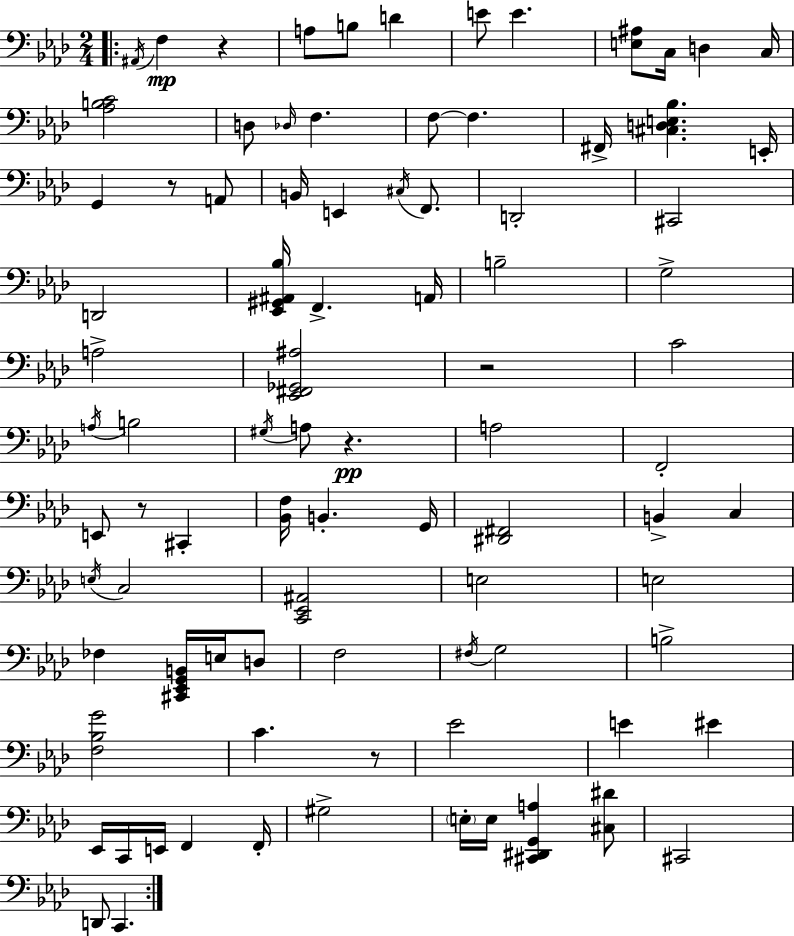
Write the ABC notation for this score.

X:1
T:
M:2/4
L:1/8
K:Ab clef=bass
|: {/^A,,/2} !mp!F,2 z2 | =A, =B, =D2 | =E =E3 | [=E,^A,] C,/2 =D,2 C,/2 |
[A,=B,C]4 | =D, {_D,/2} F,3 | F,- F,3 | !accent!^F,,/2 [^C,=D,=E,B,]3 .=E,,/2 |
G,,2 z =A,, | =B,,/2 =E,,2 {/^C,/2} F,,3/2 | .=D,,4 | ^C,,4 |
=D,,4 | [E,,^G,,^A,,B,]/2 !accent!F,,3 =A,,/2 | !tenuto!=B,4 | !accent!G,4 |
!accent!=A,4 | [E,,^F,,_G,,^A,]4 | z4 | C4 |
{/=A,/2} =B,4 | {/^G,/2} =A, !pp!z3 | =A,4 | .F,,4 |
=E,, z .^C,,2 | [B,,F,]/2 .=B,,3 G,,/2 | [^D,,^F,,]4 | !accent!=B,,2 C,2 |
{/=E,/2} C,4 | [C,,E,,^A,,]4 | =E,4 | =E,4 |
_F,2 [^C,,E,,G,,=B,,]/2 =E,/2 =D, | F,4 | {/^F,/2} G,4 | !accent!=B,4 |
[F,B,G]4 | C3 z | E4 | =E2 ^E2 |
E,,/2 C,,/2 =E,,/2 F,,2 .F,,/2 | !accent!^G,4 | .=E,/2 =E,/2 [^C,,^D,,G,,=A,]2 [^C,^D] | ^C,,4 |
=D,, C,,3 :|